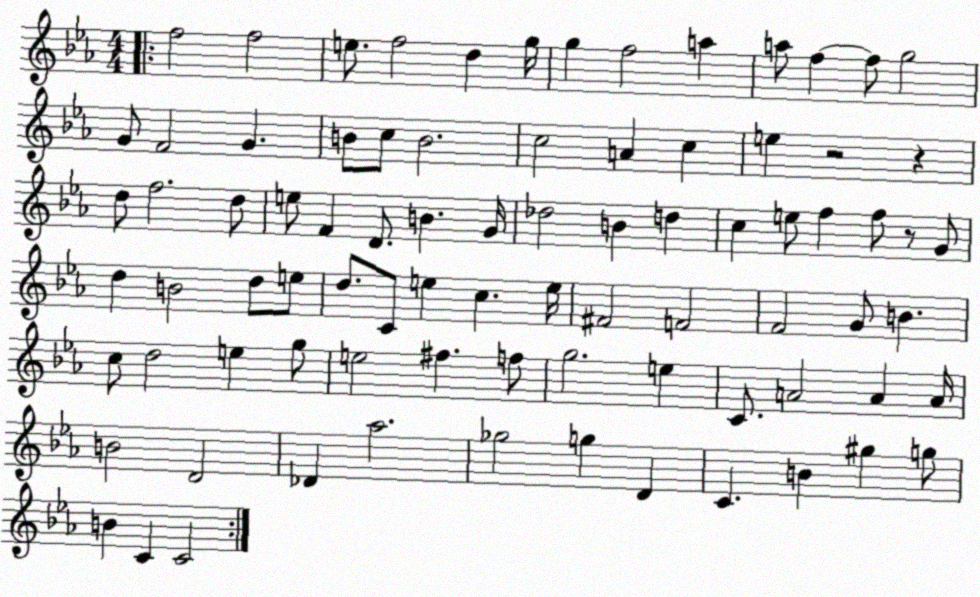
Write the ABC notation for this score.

X:1
T:
M:4/4
L:1/8
K:Eb
|: f4 f4 | =e3/2 f4 d2 g/2 | g2 f4 =a2 | =a f2- f g4 |
G F4 G3 | =B c =B6 | c4 =A2 c2 | =e2 z4 z2 |
d f6 d | =e F2 D3/2 =B3 G/2 | _d4 =B2 =d2 | c2 =e f2 f z G |
d2 =B4 d =e | d3/2 C =e2 c3 =e/2 | ^F4 =F4 | F4 G =B3 |
c d4 =e2 g | =e4 ^f3 =f | g6 =e2 | C3/2 =A4 =A2 =A/2 |
=B4 D4 | _D2 a6 | _g4 =g2 D2 | C3 =B2 ^g2 =g |
=B2 C2 C4 :|